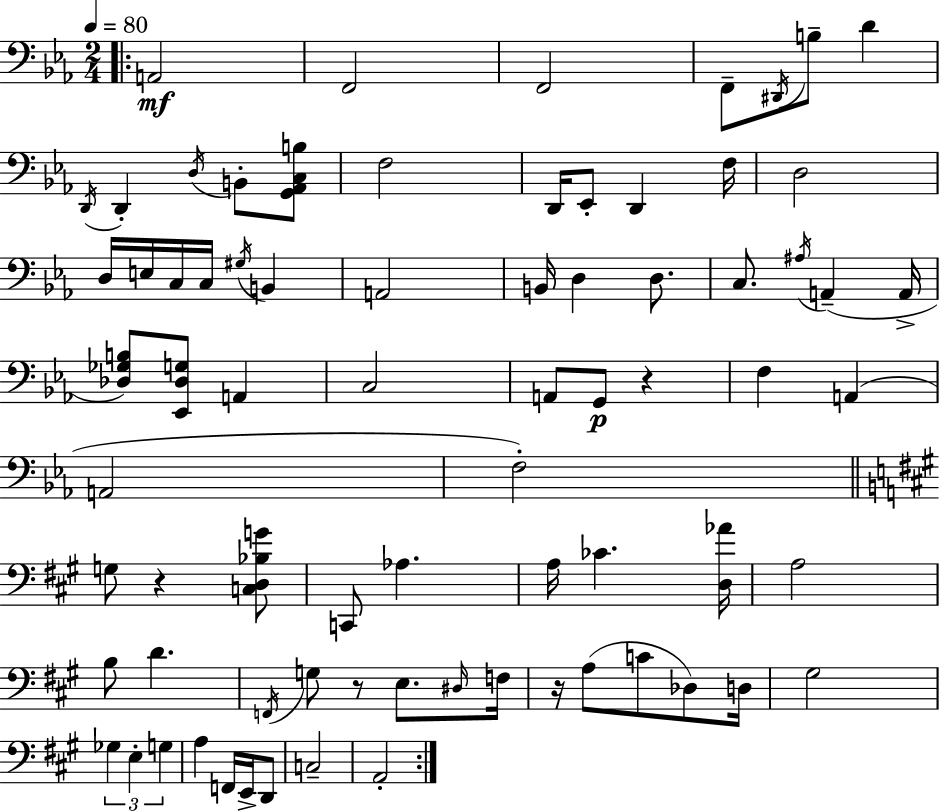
A2/h F2/h F2/h F2/e {D#2/s} B3/e D4/q {D2/s} D2/q {D3/s} B2/e [G2,Ab2,C3,B3]/e F3/h D2/s Eb2/e D2/q F3/s D3/h D3/s E3/s C3/s C3/s {G#3/s} B2/q A2/h B2/s D3/q D3/e. C3/e. {A#3/s} A2/q A2/s [Db3,Gb3,B3]/e [Eb2,Db3,G3]/e A2/q C3/h A2/e G2/e R/q F3/q A2/q A2/h F3/h G3/e R/q [C3,D3,Bb3,G4]/e C2/e Ab3/q. A3/s Cb4/q. [D3,Ab4]/s A3/h B3/e D4/q. {F2/s} G3/e R/e E3/e. {D#3/s} F3/s R/s A3/e C4/e Db3/e D3/s G#3/h 3(Gb3/q E3/q G3/q) A3/q F2/s E2/s D2/e C3/h A2/h